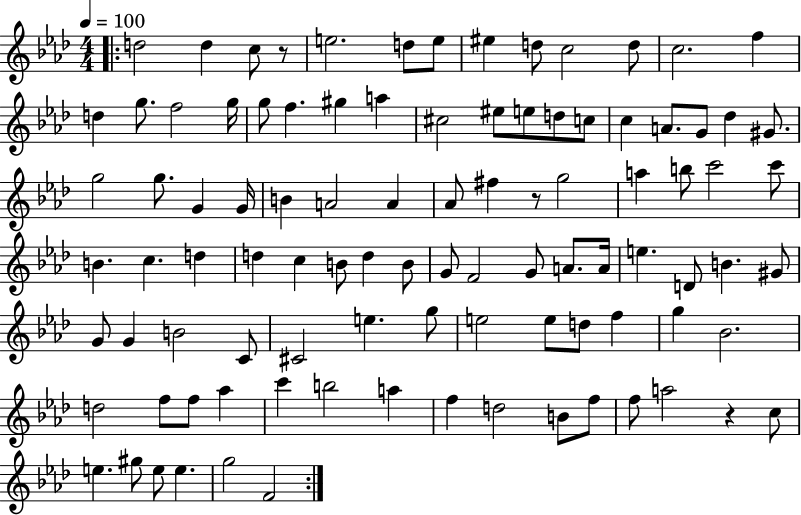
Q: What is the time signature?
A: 4/4